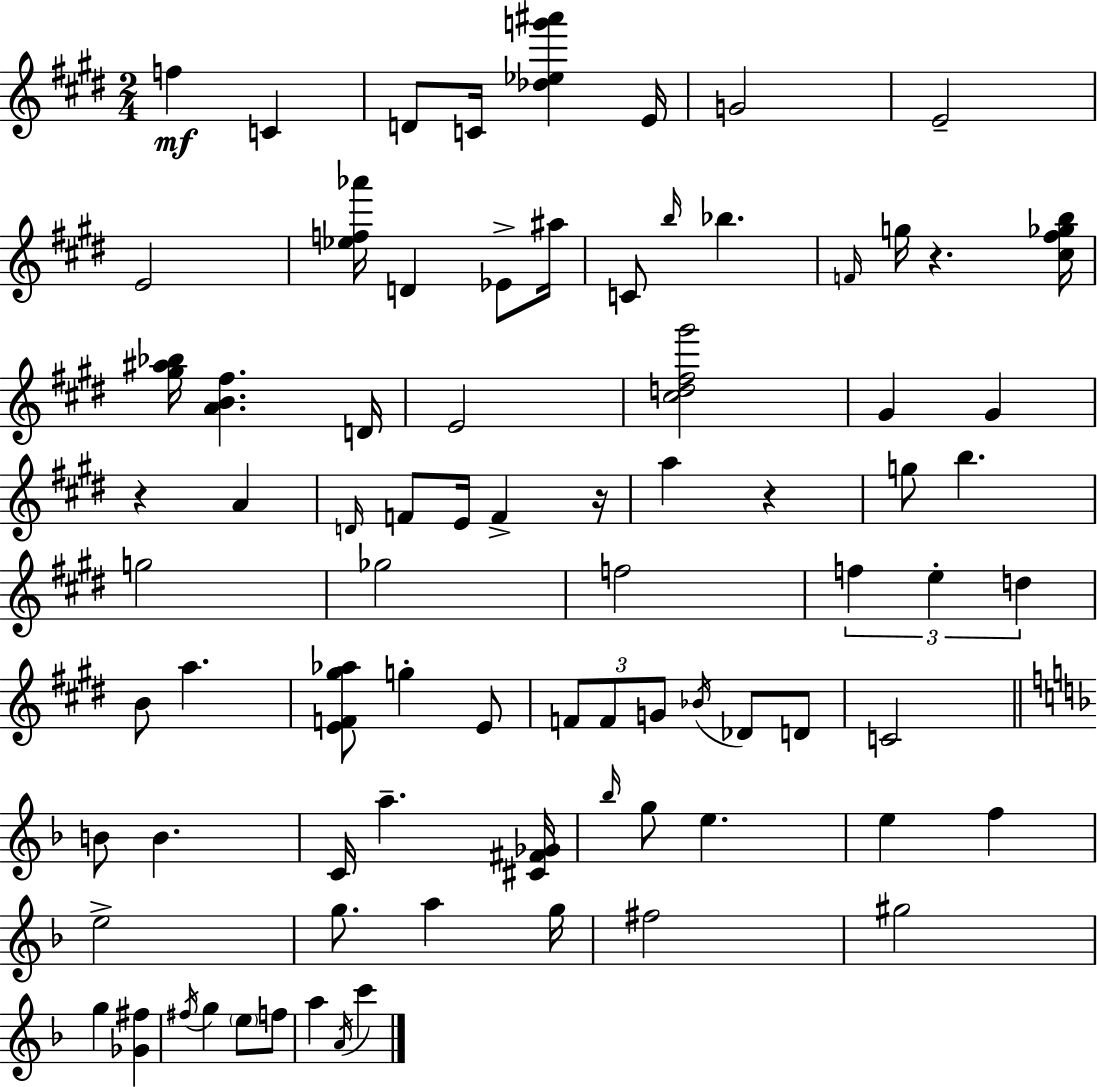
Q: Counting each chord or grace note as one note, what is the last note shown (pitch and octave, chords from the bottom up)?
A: C6